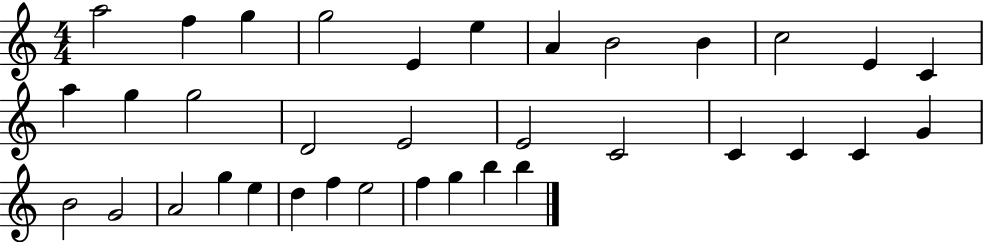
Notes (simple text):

A5/h F5/q G5/q G5/h E4/q E5/q A4/q B4/h B4/q C5/h E4/q C4/q A5/q G5/q G5/h D4/h E4/h E4/h C4/h C4/q C4/q C4/q G4/q B4/h G4/h A4/h G5/q E5/q D5/q F5/q E5/h F5/q G5/q B5/q B5/q